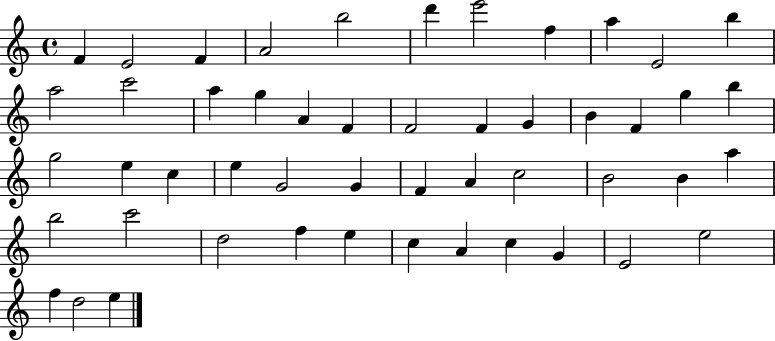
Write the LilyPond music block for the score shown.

{
  \clef treble
  \time 4/4
  \defaultTimeSignature
  \key c \major
  f'4 e'2 f'4 | a'2 b''2 | d'''4 e'''2 f''4 | a''4 e'2 b''4 | \break a''2 c'''2 | a''4 g''4 a'4 f'4 | f'2 f'4 g'4 | b'4 f'4 g''4 b''4 | \break g''2 e''4 c''4 | e''4 g'2 g'4 | f'4 a'4 c''2 | b'2 b'4 a''4 | \break b''2 c'''2 | d''2 f''4 e''4 | c''4 a'4 c''4 g'4 | e'2 e''2 | \break f''4 d''2 e''4 | \bar "|."
}